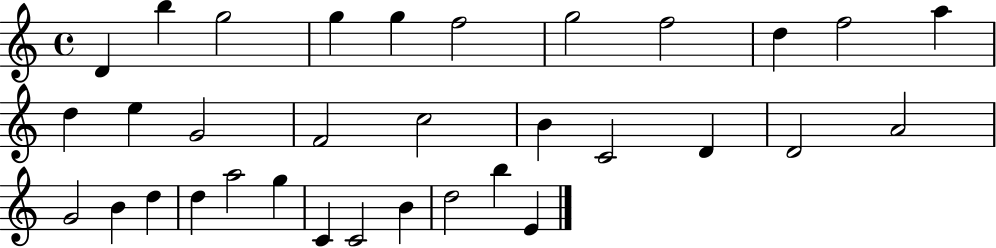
{
  \clef treble
  \time 4/4
  \defaultTimeSignature
  \key c \major
  d'4 b''4 g''2 | g''4 g''4 f''2 | g''2 f''2 | d''4 f''2 a''4 | \break d''4 e''4 g'2 | f'2 c''2 | b'4 c'2 d'4 | d'2 a'2 | \break g'2 b'4 d''4 | d''4 a''2 g''4 | c'4 c'2 b'4 | d''2 b''4 e'4 | \break \bar "|."
}